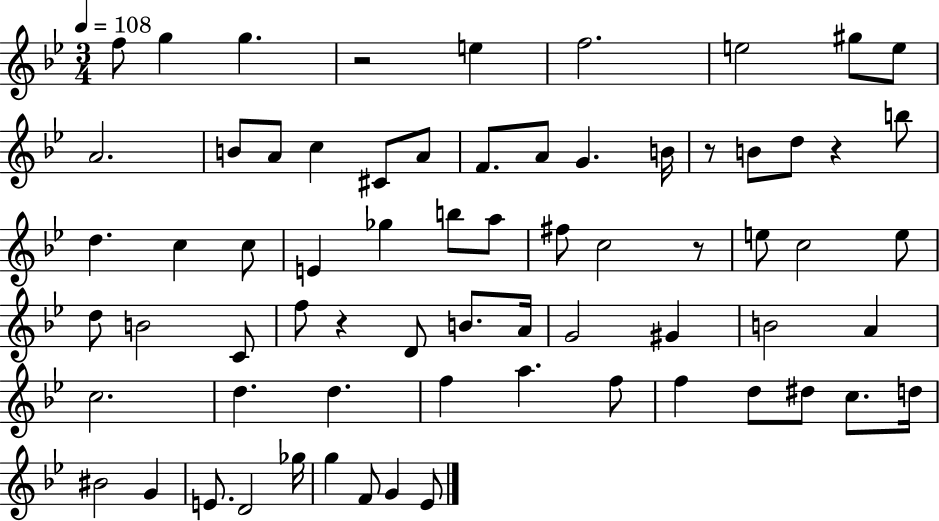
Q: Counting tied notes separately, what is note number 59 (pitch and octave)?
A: D4